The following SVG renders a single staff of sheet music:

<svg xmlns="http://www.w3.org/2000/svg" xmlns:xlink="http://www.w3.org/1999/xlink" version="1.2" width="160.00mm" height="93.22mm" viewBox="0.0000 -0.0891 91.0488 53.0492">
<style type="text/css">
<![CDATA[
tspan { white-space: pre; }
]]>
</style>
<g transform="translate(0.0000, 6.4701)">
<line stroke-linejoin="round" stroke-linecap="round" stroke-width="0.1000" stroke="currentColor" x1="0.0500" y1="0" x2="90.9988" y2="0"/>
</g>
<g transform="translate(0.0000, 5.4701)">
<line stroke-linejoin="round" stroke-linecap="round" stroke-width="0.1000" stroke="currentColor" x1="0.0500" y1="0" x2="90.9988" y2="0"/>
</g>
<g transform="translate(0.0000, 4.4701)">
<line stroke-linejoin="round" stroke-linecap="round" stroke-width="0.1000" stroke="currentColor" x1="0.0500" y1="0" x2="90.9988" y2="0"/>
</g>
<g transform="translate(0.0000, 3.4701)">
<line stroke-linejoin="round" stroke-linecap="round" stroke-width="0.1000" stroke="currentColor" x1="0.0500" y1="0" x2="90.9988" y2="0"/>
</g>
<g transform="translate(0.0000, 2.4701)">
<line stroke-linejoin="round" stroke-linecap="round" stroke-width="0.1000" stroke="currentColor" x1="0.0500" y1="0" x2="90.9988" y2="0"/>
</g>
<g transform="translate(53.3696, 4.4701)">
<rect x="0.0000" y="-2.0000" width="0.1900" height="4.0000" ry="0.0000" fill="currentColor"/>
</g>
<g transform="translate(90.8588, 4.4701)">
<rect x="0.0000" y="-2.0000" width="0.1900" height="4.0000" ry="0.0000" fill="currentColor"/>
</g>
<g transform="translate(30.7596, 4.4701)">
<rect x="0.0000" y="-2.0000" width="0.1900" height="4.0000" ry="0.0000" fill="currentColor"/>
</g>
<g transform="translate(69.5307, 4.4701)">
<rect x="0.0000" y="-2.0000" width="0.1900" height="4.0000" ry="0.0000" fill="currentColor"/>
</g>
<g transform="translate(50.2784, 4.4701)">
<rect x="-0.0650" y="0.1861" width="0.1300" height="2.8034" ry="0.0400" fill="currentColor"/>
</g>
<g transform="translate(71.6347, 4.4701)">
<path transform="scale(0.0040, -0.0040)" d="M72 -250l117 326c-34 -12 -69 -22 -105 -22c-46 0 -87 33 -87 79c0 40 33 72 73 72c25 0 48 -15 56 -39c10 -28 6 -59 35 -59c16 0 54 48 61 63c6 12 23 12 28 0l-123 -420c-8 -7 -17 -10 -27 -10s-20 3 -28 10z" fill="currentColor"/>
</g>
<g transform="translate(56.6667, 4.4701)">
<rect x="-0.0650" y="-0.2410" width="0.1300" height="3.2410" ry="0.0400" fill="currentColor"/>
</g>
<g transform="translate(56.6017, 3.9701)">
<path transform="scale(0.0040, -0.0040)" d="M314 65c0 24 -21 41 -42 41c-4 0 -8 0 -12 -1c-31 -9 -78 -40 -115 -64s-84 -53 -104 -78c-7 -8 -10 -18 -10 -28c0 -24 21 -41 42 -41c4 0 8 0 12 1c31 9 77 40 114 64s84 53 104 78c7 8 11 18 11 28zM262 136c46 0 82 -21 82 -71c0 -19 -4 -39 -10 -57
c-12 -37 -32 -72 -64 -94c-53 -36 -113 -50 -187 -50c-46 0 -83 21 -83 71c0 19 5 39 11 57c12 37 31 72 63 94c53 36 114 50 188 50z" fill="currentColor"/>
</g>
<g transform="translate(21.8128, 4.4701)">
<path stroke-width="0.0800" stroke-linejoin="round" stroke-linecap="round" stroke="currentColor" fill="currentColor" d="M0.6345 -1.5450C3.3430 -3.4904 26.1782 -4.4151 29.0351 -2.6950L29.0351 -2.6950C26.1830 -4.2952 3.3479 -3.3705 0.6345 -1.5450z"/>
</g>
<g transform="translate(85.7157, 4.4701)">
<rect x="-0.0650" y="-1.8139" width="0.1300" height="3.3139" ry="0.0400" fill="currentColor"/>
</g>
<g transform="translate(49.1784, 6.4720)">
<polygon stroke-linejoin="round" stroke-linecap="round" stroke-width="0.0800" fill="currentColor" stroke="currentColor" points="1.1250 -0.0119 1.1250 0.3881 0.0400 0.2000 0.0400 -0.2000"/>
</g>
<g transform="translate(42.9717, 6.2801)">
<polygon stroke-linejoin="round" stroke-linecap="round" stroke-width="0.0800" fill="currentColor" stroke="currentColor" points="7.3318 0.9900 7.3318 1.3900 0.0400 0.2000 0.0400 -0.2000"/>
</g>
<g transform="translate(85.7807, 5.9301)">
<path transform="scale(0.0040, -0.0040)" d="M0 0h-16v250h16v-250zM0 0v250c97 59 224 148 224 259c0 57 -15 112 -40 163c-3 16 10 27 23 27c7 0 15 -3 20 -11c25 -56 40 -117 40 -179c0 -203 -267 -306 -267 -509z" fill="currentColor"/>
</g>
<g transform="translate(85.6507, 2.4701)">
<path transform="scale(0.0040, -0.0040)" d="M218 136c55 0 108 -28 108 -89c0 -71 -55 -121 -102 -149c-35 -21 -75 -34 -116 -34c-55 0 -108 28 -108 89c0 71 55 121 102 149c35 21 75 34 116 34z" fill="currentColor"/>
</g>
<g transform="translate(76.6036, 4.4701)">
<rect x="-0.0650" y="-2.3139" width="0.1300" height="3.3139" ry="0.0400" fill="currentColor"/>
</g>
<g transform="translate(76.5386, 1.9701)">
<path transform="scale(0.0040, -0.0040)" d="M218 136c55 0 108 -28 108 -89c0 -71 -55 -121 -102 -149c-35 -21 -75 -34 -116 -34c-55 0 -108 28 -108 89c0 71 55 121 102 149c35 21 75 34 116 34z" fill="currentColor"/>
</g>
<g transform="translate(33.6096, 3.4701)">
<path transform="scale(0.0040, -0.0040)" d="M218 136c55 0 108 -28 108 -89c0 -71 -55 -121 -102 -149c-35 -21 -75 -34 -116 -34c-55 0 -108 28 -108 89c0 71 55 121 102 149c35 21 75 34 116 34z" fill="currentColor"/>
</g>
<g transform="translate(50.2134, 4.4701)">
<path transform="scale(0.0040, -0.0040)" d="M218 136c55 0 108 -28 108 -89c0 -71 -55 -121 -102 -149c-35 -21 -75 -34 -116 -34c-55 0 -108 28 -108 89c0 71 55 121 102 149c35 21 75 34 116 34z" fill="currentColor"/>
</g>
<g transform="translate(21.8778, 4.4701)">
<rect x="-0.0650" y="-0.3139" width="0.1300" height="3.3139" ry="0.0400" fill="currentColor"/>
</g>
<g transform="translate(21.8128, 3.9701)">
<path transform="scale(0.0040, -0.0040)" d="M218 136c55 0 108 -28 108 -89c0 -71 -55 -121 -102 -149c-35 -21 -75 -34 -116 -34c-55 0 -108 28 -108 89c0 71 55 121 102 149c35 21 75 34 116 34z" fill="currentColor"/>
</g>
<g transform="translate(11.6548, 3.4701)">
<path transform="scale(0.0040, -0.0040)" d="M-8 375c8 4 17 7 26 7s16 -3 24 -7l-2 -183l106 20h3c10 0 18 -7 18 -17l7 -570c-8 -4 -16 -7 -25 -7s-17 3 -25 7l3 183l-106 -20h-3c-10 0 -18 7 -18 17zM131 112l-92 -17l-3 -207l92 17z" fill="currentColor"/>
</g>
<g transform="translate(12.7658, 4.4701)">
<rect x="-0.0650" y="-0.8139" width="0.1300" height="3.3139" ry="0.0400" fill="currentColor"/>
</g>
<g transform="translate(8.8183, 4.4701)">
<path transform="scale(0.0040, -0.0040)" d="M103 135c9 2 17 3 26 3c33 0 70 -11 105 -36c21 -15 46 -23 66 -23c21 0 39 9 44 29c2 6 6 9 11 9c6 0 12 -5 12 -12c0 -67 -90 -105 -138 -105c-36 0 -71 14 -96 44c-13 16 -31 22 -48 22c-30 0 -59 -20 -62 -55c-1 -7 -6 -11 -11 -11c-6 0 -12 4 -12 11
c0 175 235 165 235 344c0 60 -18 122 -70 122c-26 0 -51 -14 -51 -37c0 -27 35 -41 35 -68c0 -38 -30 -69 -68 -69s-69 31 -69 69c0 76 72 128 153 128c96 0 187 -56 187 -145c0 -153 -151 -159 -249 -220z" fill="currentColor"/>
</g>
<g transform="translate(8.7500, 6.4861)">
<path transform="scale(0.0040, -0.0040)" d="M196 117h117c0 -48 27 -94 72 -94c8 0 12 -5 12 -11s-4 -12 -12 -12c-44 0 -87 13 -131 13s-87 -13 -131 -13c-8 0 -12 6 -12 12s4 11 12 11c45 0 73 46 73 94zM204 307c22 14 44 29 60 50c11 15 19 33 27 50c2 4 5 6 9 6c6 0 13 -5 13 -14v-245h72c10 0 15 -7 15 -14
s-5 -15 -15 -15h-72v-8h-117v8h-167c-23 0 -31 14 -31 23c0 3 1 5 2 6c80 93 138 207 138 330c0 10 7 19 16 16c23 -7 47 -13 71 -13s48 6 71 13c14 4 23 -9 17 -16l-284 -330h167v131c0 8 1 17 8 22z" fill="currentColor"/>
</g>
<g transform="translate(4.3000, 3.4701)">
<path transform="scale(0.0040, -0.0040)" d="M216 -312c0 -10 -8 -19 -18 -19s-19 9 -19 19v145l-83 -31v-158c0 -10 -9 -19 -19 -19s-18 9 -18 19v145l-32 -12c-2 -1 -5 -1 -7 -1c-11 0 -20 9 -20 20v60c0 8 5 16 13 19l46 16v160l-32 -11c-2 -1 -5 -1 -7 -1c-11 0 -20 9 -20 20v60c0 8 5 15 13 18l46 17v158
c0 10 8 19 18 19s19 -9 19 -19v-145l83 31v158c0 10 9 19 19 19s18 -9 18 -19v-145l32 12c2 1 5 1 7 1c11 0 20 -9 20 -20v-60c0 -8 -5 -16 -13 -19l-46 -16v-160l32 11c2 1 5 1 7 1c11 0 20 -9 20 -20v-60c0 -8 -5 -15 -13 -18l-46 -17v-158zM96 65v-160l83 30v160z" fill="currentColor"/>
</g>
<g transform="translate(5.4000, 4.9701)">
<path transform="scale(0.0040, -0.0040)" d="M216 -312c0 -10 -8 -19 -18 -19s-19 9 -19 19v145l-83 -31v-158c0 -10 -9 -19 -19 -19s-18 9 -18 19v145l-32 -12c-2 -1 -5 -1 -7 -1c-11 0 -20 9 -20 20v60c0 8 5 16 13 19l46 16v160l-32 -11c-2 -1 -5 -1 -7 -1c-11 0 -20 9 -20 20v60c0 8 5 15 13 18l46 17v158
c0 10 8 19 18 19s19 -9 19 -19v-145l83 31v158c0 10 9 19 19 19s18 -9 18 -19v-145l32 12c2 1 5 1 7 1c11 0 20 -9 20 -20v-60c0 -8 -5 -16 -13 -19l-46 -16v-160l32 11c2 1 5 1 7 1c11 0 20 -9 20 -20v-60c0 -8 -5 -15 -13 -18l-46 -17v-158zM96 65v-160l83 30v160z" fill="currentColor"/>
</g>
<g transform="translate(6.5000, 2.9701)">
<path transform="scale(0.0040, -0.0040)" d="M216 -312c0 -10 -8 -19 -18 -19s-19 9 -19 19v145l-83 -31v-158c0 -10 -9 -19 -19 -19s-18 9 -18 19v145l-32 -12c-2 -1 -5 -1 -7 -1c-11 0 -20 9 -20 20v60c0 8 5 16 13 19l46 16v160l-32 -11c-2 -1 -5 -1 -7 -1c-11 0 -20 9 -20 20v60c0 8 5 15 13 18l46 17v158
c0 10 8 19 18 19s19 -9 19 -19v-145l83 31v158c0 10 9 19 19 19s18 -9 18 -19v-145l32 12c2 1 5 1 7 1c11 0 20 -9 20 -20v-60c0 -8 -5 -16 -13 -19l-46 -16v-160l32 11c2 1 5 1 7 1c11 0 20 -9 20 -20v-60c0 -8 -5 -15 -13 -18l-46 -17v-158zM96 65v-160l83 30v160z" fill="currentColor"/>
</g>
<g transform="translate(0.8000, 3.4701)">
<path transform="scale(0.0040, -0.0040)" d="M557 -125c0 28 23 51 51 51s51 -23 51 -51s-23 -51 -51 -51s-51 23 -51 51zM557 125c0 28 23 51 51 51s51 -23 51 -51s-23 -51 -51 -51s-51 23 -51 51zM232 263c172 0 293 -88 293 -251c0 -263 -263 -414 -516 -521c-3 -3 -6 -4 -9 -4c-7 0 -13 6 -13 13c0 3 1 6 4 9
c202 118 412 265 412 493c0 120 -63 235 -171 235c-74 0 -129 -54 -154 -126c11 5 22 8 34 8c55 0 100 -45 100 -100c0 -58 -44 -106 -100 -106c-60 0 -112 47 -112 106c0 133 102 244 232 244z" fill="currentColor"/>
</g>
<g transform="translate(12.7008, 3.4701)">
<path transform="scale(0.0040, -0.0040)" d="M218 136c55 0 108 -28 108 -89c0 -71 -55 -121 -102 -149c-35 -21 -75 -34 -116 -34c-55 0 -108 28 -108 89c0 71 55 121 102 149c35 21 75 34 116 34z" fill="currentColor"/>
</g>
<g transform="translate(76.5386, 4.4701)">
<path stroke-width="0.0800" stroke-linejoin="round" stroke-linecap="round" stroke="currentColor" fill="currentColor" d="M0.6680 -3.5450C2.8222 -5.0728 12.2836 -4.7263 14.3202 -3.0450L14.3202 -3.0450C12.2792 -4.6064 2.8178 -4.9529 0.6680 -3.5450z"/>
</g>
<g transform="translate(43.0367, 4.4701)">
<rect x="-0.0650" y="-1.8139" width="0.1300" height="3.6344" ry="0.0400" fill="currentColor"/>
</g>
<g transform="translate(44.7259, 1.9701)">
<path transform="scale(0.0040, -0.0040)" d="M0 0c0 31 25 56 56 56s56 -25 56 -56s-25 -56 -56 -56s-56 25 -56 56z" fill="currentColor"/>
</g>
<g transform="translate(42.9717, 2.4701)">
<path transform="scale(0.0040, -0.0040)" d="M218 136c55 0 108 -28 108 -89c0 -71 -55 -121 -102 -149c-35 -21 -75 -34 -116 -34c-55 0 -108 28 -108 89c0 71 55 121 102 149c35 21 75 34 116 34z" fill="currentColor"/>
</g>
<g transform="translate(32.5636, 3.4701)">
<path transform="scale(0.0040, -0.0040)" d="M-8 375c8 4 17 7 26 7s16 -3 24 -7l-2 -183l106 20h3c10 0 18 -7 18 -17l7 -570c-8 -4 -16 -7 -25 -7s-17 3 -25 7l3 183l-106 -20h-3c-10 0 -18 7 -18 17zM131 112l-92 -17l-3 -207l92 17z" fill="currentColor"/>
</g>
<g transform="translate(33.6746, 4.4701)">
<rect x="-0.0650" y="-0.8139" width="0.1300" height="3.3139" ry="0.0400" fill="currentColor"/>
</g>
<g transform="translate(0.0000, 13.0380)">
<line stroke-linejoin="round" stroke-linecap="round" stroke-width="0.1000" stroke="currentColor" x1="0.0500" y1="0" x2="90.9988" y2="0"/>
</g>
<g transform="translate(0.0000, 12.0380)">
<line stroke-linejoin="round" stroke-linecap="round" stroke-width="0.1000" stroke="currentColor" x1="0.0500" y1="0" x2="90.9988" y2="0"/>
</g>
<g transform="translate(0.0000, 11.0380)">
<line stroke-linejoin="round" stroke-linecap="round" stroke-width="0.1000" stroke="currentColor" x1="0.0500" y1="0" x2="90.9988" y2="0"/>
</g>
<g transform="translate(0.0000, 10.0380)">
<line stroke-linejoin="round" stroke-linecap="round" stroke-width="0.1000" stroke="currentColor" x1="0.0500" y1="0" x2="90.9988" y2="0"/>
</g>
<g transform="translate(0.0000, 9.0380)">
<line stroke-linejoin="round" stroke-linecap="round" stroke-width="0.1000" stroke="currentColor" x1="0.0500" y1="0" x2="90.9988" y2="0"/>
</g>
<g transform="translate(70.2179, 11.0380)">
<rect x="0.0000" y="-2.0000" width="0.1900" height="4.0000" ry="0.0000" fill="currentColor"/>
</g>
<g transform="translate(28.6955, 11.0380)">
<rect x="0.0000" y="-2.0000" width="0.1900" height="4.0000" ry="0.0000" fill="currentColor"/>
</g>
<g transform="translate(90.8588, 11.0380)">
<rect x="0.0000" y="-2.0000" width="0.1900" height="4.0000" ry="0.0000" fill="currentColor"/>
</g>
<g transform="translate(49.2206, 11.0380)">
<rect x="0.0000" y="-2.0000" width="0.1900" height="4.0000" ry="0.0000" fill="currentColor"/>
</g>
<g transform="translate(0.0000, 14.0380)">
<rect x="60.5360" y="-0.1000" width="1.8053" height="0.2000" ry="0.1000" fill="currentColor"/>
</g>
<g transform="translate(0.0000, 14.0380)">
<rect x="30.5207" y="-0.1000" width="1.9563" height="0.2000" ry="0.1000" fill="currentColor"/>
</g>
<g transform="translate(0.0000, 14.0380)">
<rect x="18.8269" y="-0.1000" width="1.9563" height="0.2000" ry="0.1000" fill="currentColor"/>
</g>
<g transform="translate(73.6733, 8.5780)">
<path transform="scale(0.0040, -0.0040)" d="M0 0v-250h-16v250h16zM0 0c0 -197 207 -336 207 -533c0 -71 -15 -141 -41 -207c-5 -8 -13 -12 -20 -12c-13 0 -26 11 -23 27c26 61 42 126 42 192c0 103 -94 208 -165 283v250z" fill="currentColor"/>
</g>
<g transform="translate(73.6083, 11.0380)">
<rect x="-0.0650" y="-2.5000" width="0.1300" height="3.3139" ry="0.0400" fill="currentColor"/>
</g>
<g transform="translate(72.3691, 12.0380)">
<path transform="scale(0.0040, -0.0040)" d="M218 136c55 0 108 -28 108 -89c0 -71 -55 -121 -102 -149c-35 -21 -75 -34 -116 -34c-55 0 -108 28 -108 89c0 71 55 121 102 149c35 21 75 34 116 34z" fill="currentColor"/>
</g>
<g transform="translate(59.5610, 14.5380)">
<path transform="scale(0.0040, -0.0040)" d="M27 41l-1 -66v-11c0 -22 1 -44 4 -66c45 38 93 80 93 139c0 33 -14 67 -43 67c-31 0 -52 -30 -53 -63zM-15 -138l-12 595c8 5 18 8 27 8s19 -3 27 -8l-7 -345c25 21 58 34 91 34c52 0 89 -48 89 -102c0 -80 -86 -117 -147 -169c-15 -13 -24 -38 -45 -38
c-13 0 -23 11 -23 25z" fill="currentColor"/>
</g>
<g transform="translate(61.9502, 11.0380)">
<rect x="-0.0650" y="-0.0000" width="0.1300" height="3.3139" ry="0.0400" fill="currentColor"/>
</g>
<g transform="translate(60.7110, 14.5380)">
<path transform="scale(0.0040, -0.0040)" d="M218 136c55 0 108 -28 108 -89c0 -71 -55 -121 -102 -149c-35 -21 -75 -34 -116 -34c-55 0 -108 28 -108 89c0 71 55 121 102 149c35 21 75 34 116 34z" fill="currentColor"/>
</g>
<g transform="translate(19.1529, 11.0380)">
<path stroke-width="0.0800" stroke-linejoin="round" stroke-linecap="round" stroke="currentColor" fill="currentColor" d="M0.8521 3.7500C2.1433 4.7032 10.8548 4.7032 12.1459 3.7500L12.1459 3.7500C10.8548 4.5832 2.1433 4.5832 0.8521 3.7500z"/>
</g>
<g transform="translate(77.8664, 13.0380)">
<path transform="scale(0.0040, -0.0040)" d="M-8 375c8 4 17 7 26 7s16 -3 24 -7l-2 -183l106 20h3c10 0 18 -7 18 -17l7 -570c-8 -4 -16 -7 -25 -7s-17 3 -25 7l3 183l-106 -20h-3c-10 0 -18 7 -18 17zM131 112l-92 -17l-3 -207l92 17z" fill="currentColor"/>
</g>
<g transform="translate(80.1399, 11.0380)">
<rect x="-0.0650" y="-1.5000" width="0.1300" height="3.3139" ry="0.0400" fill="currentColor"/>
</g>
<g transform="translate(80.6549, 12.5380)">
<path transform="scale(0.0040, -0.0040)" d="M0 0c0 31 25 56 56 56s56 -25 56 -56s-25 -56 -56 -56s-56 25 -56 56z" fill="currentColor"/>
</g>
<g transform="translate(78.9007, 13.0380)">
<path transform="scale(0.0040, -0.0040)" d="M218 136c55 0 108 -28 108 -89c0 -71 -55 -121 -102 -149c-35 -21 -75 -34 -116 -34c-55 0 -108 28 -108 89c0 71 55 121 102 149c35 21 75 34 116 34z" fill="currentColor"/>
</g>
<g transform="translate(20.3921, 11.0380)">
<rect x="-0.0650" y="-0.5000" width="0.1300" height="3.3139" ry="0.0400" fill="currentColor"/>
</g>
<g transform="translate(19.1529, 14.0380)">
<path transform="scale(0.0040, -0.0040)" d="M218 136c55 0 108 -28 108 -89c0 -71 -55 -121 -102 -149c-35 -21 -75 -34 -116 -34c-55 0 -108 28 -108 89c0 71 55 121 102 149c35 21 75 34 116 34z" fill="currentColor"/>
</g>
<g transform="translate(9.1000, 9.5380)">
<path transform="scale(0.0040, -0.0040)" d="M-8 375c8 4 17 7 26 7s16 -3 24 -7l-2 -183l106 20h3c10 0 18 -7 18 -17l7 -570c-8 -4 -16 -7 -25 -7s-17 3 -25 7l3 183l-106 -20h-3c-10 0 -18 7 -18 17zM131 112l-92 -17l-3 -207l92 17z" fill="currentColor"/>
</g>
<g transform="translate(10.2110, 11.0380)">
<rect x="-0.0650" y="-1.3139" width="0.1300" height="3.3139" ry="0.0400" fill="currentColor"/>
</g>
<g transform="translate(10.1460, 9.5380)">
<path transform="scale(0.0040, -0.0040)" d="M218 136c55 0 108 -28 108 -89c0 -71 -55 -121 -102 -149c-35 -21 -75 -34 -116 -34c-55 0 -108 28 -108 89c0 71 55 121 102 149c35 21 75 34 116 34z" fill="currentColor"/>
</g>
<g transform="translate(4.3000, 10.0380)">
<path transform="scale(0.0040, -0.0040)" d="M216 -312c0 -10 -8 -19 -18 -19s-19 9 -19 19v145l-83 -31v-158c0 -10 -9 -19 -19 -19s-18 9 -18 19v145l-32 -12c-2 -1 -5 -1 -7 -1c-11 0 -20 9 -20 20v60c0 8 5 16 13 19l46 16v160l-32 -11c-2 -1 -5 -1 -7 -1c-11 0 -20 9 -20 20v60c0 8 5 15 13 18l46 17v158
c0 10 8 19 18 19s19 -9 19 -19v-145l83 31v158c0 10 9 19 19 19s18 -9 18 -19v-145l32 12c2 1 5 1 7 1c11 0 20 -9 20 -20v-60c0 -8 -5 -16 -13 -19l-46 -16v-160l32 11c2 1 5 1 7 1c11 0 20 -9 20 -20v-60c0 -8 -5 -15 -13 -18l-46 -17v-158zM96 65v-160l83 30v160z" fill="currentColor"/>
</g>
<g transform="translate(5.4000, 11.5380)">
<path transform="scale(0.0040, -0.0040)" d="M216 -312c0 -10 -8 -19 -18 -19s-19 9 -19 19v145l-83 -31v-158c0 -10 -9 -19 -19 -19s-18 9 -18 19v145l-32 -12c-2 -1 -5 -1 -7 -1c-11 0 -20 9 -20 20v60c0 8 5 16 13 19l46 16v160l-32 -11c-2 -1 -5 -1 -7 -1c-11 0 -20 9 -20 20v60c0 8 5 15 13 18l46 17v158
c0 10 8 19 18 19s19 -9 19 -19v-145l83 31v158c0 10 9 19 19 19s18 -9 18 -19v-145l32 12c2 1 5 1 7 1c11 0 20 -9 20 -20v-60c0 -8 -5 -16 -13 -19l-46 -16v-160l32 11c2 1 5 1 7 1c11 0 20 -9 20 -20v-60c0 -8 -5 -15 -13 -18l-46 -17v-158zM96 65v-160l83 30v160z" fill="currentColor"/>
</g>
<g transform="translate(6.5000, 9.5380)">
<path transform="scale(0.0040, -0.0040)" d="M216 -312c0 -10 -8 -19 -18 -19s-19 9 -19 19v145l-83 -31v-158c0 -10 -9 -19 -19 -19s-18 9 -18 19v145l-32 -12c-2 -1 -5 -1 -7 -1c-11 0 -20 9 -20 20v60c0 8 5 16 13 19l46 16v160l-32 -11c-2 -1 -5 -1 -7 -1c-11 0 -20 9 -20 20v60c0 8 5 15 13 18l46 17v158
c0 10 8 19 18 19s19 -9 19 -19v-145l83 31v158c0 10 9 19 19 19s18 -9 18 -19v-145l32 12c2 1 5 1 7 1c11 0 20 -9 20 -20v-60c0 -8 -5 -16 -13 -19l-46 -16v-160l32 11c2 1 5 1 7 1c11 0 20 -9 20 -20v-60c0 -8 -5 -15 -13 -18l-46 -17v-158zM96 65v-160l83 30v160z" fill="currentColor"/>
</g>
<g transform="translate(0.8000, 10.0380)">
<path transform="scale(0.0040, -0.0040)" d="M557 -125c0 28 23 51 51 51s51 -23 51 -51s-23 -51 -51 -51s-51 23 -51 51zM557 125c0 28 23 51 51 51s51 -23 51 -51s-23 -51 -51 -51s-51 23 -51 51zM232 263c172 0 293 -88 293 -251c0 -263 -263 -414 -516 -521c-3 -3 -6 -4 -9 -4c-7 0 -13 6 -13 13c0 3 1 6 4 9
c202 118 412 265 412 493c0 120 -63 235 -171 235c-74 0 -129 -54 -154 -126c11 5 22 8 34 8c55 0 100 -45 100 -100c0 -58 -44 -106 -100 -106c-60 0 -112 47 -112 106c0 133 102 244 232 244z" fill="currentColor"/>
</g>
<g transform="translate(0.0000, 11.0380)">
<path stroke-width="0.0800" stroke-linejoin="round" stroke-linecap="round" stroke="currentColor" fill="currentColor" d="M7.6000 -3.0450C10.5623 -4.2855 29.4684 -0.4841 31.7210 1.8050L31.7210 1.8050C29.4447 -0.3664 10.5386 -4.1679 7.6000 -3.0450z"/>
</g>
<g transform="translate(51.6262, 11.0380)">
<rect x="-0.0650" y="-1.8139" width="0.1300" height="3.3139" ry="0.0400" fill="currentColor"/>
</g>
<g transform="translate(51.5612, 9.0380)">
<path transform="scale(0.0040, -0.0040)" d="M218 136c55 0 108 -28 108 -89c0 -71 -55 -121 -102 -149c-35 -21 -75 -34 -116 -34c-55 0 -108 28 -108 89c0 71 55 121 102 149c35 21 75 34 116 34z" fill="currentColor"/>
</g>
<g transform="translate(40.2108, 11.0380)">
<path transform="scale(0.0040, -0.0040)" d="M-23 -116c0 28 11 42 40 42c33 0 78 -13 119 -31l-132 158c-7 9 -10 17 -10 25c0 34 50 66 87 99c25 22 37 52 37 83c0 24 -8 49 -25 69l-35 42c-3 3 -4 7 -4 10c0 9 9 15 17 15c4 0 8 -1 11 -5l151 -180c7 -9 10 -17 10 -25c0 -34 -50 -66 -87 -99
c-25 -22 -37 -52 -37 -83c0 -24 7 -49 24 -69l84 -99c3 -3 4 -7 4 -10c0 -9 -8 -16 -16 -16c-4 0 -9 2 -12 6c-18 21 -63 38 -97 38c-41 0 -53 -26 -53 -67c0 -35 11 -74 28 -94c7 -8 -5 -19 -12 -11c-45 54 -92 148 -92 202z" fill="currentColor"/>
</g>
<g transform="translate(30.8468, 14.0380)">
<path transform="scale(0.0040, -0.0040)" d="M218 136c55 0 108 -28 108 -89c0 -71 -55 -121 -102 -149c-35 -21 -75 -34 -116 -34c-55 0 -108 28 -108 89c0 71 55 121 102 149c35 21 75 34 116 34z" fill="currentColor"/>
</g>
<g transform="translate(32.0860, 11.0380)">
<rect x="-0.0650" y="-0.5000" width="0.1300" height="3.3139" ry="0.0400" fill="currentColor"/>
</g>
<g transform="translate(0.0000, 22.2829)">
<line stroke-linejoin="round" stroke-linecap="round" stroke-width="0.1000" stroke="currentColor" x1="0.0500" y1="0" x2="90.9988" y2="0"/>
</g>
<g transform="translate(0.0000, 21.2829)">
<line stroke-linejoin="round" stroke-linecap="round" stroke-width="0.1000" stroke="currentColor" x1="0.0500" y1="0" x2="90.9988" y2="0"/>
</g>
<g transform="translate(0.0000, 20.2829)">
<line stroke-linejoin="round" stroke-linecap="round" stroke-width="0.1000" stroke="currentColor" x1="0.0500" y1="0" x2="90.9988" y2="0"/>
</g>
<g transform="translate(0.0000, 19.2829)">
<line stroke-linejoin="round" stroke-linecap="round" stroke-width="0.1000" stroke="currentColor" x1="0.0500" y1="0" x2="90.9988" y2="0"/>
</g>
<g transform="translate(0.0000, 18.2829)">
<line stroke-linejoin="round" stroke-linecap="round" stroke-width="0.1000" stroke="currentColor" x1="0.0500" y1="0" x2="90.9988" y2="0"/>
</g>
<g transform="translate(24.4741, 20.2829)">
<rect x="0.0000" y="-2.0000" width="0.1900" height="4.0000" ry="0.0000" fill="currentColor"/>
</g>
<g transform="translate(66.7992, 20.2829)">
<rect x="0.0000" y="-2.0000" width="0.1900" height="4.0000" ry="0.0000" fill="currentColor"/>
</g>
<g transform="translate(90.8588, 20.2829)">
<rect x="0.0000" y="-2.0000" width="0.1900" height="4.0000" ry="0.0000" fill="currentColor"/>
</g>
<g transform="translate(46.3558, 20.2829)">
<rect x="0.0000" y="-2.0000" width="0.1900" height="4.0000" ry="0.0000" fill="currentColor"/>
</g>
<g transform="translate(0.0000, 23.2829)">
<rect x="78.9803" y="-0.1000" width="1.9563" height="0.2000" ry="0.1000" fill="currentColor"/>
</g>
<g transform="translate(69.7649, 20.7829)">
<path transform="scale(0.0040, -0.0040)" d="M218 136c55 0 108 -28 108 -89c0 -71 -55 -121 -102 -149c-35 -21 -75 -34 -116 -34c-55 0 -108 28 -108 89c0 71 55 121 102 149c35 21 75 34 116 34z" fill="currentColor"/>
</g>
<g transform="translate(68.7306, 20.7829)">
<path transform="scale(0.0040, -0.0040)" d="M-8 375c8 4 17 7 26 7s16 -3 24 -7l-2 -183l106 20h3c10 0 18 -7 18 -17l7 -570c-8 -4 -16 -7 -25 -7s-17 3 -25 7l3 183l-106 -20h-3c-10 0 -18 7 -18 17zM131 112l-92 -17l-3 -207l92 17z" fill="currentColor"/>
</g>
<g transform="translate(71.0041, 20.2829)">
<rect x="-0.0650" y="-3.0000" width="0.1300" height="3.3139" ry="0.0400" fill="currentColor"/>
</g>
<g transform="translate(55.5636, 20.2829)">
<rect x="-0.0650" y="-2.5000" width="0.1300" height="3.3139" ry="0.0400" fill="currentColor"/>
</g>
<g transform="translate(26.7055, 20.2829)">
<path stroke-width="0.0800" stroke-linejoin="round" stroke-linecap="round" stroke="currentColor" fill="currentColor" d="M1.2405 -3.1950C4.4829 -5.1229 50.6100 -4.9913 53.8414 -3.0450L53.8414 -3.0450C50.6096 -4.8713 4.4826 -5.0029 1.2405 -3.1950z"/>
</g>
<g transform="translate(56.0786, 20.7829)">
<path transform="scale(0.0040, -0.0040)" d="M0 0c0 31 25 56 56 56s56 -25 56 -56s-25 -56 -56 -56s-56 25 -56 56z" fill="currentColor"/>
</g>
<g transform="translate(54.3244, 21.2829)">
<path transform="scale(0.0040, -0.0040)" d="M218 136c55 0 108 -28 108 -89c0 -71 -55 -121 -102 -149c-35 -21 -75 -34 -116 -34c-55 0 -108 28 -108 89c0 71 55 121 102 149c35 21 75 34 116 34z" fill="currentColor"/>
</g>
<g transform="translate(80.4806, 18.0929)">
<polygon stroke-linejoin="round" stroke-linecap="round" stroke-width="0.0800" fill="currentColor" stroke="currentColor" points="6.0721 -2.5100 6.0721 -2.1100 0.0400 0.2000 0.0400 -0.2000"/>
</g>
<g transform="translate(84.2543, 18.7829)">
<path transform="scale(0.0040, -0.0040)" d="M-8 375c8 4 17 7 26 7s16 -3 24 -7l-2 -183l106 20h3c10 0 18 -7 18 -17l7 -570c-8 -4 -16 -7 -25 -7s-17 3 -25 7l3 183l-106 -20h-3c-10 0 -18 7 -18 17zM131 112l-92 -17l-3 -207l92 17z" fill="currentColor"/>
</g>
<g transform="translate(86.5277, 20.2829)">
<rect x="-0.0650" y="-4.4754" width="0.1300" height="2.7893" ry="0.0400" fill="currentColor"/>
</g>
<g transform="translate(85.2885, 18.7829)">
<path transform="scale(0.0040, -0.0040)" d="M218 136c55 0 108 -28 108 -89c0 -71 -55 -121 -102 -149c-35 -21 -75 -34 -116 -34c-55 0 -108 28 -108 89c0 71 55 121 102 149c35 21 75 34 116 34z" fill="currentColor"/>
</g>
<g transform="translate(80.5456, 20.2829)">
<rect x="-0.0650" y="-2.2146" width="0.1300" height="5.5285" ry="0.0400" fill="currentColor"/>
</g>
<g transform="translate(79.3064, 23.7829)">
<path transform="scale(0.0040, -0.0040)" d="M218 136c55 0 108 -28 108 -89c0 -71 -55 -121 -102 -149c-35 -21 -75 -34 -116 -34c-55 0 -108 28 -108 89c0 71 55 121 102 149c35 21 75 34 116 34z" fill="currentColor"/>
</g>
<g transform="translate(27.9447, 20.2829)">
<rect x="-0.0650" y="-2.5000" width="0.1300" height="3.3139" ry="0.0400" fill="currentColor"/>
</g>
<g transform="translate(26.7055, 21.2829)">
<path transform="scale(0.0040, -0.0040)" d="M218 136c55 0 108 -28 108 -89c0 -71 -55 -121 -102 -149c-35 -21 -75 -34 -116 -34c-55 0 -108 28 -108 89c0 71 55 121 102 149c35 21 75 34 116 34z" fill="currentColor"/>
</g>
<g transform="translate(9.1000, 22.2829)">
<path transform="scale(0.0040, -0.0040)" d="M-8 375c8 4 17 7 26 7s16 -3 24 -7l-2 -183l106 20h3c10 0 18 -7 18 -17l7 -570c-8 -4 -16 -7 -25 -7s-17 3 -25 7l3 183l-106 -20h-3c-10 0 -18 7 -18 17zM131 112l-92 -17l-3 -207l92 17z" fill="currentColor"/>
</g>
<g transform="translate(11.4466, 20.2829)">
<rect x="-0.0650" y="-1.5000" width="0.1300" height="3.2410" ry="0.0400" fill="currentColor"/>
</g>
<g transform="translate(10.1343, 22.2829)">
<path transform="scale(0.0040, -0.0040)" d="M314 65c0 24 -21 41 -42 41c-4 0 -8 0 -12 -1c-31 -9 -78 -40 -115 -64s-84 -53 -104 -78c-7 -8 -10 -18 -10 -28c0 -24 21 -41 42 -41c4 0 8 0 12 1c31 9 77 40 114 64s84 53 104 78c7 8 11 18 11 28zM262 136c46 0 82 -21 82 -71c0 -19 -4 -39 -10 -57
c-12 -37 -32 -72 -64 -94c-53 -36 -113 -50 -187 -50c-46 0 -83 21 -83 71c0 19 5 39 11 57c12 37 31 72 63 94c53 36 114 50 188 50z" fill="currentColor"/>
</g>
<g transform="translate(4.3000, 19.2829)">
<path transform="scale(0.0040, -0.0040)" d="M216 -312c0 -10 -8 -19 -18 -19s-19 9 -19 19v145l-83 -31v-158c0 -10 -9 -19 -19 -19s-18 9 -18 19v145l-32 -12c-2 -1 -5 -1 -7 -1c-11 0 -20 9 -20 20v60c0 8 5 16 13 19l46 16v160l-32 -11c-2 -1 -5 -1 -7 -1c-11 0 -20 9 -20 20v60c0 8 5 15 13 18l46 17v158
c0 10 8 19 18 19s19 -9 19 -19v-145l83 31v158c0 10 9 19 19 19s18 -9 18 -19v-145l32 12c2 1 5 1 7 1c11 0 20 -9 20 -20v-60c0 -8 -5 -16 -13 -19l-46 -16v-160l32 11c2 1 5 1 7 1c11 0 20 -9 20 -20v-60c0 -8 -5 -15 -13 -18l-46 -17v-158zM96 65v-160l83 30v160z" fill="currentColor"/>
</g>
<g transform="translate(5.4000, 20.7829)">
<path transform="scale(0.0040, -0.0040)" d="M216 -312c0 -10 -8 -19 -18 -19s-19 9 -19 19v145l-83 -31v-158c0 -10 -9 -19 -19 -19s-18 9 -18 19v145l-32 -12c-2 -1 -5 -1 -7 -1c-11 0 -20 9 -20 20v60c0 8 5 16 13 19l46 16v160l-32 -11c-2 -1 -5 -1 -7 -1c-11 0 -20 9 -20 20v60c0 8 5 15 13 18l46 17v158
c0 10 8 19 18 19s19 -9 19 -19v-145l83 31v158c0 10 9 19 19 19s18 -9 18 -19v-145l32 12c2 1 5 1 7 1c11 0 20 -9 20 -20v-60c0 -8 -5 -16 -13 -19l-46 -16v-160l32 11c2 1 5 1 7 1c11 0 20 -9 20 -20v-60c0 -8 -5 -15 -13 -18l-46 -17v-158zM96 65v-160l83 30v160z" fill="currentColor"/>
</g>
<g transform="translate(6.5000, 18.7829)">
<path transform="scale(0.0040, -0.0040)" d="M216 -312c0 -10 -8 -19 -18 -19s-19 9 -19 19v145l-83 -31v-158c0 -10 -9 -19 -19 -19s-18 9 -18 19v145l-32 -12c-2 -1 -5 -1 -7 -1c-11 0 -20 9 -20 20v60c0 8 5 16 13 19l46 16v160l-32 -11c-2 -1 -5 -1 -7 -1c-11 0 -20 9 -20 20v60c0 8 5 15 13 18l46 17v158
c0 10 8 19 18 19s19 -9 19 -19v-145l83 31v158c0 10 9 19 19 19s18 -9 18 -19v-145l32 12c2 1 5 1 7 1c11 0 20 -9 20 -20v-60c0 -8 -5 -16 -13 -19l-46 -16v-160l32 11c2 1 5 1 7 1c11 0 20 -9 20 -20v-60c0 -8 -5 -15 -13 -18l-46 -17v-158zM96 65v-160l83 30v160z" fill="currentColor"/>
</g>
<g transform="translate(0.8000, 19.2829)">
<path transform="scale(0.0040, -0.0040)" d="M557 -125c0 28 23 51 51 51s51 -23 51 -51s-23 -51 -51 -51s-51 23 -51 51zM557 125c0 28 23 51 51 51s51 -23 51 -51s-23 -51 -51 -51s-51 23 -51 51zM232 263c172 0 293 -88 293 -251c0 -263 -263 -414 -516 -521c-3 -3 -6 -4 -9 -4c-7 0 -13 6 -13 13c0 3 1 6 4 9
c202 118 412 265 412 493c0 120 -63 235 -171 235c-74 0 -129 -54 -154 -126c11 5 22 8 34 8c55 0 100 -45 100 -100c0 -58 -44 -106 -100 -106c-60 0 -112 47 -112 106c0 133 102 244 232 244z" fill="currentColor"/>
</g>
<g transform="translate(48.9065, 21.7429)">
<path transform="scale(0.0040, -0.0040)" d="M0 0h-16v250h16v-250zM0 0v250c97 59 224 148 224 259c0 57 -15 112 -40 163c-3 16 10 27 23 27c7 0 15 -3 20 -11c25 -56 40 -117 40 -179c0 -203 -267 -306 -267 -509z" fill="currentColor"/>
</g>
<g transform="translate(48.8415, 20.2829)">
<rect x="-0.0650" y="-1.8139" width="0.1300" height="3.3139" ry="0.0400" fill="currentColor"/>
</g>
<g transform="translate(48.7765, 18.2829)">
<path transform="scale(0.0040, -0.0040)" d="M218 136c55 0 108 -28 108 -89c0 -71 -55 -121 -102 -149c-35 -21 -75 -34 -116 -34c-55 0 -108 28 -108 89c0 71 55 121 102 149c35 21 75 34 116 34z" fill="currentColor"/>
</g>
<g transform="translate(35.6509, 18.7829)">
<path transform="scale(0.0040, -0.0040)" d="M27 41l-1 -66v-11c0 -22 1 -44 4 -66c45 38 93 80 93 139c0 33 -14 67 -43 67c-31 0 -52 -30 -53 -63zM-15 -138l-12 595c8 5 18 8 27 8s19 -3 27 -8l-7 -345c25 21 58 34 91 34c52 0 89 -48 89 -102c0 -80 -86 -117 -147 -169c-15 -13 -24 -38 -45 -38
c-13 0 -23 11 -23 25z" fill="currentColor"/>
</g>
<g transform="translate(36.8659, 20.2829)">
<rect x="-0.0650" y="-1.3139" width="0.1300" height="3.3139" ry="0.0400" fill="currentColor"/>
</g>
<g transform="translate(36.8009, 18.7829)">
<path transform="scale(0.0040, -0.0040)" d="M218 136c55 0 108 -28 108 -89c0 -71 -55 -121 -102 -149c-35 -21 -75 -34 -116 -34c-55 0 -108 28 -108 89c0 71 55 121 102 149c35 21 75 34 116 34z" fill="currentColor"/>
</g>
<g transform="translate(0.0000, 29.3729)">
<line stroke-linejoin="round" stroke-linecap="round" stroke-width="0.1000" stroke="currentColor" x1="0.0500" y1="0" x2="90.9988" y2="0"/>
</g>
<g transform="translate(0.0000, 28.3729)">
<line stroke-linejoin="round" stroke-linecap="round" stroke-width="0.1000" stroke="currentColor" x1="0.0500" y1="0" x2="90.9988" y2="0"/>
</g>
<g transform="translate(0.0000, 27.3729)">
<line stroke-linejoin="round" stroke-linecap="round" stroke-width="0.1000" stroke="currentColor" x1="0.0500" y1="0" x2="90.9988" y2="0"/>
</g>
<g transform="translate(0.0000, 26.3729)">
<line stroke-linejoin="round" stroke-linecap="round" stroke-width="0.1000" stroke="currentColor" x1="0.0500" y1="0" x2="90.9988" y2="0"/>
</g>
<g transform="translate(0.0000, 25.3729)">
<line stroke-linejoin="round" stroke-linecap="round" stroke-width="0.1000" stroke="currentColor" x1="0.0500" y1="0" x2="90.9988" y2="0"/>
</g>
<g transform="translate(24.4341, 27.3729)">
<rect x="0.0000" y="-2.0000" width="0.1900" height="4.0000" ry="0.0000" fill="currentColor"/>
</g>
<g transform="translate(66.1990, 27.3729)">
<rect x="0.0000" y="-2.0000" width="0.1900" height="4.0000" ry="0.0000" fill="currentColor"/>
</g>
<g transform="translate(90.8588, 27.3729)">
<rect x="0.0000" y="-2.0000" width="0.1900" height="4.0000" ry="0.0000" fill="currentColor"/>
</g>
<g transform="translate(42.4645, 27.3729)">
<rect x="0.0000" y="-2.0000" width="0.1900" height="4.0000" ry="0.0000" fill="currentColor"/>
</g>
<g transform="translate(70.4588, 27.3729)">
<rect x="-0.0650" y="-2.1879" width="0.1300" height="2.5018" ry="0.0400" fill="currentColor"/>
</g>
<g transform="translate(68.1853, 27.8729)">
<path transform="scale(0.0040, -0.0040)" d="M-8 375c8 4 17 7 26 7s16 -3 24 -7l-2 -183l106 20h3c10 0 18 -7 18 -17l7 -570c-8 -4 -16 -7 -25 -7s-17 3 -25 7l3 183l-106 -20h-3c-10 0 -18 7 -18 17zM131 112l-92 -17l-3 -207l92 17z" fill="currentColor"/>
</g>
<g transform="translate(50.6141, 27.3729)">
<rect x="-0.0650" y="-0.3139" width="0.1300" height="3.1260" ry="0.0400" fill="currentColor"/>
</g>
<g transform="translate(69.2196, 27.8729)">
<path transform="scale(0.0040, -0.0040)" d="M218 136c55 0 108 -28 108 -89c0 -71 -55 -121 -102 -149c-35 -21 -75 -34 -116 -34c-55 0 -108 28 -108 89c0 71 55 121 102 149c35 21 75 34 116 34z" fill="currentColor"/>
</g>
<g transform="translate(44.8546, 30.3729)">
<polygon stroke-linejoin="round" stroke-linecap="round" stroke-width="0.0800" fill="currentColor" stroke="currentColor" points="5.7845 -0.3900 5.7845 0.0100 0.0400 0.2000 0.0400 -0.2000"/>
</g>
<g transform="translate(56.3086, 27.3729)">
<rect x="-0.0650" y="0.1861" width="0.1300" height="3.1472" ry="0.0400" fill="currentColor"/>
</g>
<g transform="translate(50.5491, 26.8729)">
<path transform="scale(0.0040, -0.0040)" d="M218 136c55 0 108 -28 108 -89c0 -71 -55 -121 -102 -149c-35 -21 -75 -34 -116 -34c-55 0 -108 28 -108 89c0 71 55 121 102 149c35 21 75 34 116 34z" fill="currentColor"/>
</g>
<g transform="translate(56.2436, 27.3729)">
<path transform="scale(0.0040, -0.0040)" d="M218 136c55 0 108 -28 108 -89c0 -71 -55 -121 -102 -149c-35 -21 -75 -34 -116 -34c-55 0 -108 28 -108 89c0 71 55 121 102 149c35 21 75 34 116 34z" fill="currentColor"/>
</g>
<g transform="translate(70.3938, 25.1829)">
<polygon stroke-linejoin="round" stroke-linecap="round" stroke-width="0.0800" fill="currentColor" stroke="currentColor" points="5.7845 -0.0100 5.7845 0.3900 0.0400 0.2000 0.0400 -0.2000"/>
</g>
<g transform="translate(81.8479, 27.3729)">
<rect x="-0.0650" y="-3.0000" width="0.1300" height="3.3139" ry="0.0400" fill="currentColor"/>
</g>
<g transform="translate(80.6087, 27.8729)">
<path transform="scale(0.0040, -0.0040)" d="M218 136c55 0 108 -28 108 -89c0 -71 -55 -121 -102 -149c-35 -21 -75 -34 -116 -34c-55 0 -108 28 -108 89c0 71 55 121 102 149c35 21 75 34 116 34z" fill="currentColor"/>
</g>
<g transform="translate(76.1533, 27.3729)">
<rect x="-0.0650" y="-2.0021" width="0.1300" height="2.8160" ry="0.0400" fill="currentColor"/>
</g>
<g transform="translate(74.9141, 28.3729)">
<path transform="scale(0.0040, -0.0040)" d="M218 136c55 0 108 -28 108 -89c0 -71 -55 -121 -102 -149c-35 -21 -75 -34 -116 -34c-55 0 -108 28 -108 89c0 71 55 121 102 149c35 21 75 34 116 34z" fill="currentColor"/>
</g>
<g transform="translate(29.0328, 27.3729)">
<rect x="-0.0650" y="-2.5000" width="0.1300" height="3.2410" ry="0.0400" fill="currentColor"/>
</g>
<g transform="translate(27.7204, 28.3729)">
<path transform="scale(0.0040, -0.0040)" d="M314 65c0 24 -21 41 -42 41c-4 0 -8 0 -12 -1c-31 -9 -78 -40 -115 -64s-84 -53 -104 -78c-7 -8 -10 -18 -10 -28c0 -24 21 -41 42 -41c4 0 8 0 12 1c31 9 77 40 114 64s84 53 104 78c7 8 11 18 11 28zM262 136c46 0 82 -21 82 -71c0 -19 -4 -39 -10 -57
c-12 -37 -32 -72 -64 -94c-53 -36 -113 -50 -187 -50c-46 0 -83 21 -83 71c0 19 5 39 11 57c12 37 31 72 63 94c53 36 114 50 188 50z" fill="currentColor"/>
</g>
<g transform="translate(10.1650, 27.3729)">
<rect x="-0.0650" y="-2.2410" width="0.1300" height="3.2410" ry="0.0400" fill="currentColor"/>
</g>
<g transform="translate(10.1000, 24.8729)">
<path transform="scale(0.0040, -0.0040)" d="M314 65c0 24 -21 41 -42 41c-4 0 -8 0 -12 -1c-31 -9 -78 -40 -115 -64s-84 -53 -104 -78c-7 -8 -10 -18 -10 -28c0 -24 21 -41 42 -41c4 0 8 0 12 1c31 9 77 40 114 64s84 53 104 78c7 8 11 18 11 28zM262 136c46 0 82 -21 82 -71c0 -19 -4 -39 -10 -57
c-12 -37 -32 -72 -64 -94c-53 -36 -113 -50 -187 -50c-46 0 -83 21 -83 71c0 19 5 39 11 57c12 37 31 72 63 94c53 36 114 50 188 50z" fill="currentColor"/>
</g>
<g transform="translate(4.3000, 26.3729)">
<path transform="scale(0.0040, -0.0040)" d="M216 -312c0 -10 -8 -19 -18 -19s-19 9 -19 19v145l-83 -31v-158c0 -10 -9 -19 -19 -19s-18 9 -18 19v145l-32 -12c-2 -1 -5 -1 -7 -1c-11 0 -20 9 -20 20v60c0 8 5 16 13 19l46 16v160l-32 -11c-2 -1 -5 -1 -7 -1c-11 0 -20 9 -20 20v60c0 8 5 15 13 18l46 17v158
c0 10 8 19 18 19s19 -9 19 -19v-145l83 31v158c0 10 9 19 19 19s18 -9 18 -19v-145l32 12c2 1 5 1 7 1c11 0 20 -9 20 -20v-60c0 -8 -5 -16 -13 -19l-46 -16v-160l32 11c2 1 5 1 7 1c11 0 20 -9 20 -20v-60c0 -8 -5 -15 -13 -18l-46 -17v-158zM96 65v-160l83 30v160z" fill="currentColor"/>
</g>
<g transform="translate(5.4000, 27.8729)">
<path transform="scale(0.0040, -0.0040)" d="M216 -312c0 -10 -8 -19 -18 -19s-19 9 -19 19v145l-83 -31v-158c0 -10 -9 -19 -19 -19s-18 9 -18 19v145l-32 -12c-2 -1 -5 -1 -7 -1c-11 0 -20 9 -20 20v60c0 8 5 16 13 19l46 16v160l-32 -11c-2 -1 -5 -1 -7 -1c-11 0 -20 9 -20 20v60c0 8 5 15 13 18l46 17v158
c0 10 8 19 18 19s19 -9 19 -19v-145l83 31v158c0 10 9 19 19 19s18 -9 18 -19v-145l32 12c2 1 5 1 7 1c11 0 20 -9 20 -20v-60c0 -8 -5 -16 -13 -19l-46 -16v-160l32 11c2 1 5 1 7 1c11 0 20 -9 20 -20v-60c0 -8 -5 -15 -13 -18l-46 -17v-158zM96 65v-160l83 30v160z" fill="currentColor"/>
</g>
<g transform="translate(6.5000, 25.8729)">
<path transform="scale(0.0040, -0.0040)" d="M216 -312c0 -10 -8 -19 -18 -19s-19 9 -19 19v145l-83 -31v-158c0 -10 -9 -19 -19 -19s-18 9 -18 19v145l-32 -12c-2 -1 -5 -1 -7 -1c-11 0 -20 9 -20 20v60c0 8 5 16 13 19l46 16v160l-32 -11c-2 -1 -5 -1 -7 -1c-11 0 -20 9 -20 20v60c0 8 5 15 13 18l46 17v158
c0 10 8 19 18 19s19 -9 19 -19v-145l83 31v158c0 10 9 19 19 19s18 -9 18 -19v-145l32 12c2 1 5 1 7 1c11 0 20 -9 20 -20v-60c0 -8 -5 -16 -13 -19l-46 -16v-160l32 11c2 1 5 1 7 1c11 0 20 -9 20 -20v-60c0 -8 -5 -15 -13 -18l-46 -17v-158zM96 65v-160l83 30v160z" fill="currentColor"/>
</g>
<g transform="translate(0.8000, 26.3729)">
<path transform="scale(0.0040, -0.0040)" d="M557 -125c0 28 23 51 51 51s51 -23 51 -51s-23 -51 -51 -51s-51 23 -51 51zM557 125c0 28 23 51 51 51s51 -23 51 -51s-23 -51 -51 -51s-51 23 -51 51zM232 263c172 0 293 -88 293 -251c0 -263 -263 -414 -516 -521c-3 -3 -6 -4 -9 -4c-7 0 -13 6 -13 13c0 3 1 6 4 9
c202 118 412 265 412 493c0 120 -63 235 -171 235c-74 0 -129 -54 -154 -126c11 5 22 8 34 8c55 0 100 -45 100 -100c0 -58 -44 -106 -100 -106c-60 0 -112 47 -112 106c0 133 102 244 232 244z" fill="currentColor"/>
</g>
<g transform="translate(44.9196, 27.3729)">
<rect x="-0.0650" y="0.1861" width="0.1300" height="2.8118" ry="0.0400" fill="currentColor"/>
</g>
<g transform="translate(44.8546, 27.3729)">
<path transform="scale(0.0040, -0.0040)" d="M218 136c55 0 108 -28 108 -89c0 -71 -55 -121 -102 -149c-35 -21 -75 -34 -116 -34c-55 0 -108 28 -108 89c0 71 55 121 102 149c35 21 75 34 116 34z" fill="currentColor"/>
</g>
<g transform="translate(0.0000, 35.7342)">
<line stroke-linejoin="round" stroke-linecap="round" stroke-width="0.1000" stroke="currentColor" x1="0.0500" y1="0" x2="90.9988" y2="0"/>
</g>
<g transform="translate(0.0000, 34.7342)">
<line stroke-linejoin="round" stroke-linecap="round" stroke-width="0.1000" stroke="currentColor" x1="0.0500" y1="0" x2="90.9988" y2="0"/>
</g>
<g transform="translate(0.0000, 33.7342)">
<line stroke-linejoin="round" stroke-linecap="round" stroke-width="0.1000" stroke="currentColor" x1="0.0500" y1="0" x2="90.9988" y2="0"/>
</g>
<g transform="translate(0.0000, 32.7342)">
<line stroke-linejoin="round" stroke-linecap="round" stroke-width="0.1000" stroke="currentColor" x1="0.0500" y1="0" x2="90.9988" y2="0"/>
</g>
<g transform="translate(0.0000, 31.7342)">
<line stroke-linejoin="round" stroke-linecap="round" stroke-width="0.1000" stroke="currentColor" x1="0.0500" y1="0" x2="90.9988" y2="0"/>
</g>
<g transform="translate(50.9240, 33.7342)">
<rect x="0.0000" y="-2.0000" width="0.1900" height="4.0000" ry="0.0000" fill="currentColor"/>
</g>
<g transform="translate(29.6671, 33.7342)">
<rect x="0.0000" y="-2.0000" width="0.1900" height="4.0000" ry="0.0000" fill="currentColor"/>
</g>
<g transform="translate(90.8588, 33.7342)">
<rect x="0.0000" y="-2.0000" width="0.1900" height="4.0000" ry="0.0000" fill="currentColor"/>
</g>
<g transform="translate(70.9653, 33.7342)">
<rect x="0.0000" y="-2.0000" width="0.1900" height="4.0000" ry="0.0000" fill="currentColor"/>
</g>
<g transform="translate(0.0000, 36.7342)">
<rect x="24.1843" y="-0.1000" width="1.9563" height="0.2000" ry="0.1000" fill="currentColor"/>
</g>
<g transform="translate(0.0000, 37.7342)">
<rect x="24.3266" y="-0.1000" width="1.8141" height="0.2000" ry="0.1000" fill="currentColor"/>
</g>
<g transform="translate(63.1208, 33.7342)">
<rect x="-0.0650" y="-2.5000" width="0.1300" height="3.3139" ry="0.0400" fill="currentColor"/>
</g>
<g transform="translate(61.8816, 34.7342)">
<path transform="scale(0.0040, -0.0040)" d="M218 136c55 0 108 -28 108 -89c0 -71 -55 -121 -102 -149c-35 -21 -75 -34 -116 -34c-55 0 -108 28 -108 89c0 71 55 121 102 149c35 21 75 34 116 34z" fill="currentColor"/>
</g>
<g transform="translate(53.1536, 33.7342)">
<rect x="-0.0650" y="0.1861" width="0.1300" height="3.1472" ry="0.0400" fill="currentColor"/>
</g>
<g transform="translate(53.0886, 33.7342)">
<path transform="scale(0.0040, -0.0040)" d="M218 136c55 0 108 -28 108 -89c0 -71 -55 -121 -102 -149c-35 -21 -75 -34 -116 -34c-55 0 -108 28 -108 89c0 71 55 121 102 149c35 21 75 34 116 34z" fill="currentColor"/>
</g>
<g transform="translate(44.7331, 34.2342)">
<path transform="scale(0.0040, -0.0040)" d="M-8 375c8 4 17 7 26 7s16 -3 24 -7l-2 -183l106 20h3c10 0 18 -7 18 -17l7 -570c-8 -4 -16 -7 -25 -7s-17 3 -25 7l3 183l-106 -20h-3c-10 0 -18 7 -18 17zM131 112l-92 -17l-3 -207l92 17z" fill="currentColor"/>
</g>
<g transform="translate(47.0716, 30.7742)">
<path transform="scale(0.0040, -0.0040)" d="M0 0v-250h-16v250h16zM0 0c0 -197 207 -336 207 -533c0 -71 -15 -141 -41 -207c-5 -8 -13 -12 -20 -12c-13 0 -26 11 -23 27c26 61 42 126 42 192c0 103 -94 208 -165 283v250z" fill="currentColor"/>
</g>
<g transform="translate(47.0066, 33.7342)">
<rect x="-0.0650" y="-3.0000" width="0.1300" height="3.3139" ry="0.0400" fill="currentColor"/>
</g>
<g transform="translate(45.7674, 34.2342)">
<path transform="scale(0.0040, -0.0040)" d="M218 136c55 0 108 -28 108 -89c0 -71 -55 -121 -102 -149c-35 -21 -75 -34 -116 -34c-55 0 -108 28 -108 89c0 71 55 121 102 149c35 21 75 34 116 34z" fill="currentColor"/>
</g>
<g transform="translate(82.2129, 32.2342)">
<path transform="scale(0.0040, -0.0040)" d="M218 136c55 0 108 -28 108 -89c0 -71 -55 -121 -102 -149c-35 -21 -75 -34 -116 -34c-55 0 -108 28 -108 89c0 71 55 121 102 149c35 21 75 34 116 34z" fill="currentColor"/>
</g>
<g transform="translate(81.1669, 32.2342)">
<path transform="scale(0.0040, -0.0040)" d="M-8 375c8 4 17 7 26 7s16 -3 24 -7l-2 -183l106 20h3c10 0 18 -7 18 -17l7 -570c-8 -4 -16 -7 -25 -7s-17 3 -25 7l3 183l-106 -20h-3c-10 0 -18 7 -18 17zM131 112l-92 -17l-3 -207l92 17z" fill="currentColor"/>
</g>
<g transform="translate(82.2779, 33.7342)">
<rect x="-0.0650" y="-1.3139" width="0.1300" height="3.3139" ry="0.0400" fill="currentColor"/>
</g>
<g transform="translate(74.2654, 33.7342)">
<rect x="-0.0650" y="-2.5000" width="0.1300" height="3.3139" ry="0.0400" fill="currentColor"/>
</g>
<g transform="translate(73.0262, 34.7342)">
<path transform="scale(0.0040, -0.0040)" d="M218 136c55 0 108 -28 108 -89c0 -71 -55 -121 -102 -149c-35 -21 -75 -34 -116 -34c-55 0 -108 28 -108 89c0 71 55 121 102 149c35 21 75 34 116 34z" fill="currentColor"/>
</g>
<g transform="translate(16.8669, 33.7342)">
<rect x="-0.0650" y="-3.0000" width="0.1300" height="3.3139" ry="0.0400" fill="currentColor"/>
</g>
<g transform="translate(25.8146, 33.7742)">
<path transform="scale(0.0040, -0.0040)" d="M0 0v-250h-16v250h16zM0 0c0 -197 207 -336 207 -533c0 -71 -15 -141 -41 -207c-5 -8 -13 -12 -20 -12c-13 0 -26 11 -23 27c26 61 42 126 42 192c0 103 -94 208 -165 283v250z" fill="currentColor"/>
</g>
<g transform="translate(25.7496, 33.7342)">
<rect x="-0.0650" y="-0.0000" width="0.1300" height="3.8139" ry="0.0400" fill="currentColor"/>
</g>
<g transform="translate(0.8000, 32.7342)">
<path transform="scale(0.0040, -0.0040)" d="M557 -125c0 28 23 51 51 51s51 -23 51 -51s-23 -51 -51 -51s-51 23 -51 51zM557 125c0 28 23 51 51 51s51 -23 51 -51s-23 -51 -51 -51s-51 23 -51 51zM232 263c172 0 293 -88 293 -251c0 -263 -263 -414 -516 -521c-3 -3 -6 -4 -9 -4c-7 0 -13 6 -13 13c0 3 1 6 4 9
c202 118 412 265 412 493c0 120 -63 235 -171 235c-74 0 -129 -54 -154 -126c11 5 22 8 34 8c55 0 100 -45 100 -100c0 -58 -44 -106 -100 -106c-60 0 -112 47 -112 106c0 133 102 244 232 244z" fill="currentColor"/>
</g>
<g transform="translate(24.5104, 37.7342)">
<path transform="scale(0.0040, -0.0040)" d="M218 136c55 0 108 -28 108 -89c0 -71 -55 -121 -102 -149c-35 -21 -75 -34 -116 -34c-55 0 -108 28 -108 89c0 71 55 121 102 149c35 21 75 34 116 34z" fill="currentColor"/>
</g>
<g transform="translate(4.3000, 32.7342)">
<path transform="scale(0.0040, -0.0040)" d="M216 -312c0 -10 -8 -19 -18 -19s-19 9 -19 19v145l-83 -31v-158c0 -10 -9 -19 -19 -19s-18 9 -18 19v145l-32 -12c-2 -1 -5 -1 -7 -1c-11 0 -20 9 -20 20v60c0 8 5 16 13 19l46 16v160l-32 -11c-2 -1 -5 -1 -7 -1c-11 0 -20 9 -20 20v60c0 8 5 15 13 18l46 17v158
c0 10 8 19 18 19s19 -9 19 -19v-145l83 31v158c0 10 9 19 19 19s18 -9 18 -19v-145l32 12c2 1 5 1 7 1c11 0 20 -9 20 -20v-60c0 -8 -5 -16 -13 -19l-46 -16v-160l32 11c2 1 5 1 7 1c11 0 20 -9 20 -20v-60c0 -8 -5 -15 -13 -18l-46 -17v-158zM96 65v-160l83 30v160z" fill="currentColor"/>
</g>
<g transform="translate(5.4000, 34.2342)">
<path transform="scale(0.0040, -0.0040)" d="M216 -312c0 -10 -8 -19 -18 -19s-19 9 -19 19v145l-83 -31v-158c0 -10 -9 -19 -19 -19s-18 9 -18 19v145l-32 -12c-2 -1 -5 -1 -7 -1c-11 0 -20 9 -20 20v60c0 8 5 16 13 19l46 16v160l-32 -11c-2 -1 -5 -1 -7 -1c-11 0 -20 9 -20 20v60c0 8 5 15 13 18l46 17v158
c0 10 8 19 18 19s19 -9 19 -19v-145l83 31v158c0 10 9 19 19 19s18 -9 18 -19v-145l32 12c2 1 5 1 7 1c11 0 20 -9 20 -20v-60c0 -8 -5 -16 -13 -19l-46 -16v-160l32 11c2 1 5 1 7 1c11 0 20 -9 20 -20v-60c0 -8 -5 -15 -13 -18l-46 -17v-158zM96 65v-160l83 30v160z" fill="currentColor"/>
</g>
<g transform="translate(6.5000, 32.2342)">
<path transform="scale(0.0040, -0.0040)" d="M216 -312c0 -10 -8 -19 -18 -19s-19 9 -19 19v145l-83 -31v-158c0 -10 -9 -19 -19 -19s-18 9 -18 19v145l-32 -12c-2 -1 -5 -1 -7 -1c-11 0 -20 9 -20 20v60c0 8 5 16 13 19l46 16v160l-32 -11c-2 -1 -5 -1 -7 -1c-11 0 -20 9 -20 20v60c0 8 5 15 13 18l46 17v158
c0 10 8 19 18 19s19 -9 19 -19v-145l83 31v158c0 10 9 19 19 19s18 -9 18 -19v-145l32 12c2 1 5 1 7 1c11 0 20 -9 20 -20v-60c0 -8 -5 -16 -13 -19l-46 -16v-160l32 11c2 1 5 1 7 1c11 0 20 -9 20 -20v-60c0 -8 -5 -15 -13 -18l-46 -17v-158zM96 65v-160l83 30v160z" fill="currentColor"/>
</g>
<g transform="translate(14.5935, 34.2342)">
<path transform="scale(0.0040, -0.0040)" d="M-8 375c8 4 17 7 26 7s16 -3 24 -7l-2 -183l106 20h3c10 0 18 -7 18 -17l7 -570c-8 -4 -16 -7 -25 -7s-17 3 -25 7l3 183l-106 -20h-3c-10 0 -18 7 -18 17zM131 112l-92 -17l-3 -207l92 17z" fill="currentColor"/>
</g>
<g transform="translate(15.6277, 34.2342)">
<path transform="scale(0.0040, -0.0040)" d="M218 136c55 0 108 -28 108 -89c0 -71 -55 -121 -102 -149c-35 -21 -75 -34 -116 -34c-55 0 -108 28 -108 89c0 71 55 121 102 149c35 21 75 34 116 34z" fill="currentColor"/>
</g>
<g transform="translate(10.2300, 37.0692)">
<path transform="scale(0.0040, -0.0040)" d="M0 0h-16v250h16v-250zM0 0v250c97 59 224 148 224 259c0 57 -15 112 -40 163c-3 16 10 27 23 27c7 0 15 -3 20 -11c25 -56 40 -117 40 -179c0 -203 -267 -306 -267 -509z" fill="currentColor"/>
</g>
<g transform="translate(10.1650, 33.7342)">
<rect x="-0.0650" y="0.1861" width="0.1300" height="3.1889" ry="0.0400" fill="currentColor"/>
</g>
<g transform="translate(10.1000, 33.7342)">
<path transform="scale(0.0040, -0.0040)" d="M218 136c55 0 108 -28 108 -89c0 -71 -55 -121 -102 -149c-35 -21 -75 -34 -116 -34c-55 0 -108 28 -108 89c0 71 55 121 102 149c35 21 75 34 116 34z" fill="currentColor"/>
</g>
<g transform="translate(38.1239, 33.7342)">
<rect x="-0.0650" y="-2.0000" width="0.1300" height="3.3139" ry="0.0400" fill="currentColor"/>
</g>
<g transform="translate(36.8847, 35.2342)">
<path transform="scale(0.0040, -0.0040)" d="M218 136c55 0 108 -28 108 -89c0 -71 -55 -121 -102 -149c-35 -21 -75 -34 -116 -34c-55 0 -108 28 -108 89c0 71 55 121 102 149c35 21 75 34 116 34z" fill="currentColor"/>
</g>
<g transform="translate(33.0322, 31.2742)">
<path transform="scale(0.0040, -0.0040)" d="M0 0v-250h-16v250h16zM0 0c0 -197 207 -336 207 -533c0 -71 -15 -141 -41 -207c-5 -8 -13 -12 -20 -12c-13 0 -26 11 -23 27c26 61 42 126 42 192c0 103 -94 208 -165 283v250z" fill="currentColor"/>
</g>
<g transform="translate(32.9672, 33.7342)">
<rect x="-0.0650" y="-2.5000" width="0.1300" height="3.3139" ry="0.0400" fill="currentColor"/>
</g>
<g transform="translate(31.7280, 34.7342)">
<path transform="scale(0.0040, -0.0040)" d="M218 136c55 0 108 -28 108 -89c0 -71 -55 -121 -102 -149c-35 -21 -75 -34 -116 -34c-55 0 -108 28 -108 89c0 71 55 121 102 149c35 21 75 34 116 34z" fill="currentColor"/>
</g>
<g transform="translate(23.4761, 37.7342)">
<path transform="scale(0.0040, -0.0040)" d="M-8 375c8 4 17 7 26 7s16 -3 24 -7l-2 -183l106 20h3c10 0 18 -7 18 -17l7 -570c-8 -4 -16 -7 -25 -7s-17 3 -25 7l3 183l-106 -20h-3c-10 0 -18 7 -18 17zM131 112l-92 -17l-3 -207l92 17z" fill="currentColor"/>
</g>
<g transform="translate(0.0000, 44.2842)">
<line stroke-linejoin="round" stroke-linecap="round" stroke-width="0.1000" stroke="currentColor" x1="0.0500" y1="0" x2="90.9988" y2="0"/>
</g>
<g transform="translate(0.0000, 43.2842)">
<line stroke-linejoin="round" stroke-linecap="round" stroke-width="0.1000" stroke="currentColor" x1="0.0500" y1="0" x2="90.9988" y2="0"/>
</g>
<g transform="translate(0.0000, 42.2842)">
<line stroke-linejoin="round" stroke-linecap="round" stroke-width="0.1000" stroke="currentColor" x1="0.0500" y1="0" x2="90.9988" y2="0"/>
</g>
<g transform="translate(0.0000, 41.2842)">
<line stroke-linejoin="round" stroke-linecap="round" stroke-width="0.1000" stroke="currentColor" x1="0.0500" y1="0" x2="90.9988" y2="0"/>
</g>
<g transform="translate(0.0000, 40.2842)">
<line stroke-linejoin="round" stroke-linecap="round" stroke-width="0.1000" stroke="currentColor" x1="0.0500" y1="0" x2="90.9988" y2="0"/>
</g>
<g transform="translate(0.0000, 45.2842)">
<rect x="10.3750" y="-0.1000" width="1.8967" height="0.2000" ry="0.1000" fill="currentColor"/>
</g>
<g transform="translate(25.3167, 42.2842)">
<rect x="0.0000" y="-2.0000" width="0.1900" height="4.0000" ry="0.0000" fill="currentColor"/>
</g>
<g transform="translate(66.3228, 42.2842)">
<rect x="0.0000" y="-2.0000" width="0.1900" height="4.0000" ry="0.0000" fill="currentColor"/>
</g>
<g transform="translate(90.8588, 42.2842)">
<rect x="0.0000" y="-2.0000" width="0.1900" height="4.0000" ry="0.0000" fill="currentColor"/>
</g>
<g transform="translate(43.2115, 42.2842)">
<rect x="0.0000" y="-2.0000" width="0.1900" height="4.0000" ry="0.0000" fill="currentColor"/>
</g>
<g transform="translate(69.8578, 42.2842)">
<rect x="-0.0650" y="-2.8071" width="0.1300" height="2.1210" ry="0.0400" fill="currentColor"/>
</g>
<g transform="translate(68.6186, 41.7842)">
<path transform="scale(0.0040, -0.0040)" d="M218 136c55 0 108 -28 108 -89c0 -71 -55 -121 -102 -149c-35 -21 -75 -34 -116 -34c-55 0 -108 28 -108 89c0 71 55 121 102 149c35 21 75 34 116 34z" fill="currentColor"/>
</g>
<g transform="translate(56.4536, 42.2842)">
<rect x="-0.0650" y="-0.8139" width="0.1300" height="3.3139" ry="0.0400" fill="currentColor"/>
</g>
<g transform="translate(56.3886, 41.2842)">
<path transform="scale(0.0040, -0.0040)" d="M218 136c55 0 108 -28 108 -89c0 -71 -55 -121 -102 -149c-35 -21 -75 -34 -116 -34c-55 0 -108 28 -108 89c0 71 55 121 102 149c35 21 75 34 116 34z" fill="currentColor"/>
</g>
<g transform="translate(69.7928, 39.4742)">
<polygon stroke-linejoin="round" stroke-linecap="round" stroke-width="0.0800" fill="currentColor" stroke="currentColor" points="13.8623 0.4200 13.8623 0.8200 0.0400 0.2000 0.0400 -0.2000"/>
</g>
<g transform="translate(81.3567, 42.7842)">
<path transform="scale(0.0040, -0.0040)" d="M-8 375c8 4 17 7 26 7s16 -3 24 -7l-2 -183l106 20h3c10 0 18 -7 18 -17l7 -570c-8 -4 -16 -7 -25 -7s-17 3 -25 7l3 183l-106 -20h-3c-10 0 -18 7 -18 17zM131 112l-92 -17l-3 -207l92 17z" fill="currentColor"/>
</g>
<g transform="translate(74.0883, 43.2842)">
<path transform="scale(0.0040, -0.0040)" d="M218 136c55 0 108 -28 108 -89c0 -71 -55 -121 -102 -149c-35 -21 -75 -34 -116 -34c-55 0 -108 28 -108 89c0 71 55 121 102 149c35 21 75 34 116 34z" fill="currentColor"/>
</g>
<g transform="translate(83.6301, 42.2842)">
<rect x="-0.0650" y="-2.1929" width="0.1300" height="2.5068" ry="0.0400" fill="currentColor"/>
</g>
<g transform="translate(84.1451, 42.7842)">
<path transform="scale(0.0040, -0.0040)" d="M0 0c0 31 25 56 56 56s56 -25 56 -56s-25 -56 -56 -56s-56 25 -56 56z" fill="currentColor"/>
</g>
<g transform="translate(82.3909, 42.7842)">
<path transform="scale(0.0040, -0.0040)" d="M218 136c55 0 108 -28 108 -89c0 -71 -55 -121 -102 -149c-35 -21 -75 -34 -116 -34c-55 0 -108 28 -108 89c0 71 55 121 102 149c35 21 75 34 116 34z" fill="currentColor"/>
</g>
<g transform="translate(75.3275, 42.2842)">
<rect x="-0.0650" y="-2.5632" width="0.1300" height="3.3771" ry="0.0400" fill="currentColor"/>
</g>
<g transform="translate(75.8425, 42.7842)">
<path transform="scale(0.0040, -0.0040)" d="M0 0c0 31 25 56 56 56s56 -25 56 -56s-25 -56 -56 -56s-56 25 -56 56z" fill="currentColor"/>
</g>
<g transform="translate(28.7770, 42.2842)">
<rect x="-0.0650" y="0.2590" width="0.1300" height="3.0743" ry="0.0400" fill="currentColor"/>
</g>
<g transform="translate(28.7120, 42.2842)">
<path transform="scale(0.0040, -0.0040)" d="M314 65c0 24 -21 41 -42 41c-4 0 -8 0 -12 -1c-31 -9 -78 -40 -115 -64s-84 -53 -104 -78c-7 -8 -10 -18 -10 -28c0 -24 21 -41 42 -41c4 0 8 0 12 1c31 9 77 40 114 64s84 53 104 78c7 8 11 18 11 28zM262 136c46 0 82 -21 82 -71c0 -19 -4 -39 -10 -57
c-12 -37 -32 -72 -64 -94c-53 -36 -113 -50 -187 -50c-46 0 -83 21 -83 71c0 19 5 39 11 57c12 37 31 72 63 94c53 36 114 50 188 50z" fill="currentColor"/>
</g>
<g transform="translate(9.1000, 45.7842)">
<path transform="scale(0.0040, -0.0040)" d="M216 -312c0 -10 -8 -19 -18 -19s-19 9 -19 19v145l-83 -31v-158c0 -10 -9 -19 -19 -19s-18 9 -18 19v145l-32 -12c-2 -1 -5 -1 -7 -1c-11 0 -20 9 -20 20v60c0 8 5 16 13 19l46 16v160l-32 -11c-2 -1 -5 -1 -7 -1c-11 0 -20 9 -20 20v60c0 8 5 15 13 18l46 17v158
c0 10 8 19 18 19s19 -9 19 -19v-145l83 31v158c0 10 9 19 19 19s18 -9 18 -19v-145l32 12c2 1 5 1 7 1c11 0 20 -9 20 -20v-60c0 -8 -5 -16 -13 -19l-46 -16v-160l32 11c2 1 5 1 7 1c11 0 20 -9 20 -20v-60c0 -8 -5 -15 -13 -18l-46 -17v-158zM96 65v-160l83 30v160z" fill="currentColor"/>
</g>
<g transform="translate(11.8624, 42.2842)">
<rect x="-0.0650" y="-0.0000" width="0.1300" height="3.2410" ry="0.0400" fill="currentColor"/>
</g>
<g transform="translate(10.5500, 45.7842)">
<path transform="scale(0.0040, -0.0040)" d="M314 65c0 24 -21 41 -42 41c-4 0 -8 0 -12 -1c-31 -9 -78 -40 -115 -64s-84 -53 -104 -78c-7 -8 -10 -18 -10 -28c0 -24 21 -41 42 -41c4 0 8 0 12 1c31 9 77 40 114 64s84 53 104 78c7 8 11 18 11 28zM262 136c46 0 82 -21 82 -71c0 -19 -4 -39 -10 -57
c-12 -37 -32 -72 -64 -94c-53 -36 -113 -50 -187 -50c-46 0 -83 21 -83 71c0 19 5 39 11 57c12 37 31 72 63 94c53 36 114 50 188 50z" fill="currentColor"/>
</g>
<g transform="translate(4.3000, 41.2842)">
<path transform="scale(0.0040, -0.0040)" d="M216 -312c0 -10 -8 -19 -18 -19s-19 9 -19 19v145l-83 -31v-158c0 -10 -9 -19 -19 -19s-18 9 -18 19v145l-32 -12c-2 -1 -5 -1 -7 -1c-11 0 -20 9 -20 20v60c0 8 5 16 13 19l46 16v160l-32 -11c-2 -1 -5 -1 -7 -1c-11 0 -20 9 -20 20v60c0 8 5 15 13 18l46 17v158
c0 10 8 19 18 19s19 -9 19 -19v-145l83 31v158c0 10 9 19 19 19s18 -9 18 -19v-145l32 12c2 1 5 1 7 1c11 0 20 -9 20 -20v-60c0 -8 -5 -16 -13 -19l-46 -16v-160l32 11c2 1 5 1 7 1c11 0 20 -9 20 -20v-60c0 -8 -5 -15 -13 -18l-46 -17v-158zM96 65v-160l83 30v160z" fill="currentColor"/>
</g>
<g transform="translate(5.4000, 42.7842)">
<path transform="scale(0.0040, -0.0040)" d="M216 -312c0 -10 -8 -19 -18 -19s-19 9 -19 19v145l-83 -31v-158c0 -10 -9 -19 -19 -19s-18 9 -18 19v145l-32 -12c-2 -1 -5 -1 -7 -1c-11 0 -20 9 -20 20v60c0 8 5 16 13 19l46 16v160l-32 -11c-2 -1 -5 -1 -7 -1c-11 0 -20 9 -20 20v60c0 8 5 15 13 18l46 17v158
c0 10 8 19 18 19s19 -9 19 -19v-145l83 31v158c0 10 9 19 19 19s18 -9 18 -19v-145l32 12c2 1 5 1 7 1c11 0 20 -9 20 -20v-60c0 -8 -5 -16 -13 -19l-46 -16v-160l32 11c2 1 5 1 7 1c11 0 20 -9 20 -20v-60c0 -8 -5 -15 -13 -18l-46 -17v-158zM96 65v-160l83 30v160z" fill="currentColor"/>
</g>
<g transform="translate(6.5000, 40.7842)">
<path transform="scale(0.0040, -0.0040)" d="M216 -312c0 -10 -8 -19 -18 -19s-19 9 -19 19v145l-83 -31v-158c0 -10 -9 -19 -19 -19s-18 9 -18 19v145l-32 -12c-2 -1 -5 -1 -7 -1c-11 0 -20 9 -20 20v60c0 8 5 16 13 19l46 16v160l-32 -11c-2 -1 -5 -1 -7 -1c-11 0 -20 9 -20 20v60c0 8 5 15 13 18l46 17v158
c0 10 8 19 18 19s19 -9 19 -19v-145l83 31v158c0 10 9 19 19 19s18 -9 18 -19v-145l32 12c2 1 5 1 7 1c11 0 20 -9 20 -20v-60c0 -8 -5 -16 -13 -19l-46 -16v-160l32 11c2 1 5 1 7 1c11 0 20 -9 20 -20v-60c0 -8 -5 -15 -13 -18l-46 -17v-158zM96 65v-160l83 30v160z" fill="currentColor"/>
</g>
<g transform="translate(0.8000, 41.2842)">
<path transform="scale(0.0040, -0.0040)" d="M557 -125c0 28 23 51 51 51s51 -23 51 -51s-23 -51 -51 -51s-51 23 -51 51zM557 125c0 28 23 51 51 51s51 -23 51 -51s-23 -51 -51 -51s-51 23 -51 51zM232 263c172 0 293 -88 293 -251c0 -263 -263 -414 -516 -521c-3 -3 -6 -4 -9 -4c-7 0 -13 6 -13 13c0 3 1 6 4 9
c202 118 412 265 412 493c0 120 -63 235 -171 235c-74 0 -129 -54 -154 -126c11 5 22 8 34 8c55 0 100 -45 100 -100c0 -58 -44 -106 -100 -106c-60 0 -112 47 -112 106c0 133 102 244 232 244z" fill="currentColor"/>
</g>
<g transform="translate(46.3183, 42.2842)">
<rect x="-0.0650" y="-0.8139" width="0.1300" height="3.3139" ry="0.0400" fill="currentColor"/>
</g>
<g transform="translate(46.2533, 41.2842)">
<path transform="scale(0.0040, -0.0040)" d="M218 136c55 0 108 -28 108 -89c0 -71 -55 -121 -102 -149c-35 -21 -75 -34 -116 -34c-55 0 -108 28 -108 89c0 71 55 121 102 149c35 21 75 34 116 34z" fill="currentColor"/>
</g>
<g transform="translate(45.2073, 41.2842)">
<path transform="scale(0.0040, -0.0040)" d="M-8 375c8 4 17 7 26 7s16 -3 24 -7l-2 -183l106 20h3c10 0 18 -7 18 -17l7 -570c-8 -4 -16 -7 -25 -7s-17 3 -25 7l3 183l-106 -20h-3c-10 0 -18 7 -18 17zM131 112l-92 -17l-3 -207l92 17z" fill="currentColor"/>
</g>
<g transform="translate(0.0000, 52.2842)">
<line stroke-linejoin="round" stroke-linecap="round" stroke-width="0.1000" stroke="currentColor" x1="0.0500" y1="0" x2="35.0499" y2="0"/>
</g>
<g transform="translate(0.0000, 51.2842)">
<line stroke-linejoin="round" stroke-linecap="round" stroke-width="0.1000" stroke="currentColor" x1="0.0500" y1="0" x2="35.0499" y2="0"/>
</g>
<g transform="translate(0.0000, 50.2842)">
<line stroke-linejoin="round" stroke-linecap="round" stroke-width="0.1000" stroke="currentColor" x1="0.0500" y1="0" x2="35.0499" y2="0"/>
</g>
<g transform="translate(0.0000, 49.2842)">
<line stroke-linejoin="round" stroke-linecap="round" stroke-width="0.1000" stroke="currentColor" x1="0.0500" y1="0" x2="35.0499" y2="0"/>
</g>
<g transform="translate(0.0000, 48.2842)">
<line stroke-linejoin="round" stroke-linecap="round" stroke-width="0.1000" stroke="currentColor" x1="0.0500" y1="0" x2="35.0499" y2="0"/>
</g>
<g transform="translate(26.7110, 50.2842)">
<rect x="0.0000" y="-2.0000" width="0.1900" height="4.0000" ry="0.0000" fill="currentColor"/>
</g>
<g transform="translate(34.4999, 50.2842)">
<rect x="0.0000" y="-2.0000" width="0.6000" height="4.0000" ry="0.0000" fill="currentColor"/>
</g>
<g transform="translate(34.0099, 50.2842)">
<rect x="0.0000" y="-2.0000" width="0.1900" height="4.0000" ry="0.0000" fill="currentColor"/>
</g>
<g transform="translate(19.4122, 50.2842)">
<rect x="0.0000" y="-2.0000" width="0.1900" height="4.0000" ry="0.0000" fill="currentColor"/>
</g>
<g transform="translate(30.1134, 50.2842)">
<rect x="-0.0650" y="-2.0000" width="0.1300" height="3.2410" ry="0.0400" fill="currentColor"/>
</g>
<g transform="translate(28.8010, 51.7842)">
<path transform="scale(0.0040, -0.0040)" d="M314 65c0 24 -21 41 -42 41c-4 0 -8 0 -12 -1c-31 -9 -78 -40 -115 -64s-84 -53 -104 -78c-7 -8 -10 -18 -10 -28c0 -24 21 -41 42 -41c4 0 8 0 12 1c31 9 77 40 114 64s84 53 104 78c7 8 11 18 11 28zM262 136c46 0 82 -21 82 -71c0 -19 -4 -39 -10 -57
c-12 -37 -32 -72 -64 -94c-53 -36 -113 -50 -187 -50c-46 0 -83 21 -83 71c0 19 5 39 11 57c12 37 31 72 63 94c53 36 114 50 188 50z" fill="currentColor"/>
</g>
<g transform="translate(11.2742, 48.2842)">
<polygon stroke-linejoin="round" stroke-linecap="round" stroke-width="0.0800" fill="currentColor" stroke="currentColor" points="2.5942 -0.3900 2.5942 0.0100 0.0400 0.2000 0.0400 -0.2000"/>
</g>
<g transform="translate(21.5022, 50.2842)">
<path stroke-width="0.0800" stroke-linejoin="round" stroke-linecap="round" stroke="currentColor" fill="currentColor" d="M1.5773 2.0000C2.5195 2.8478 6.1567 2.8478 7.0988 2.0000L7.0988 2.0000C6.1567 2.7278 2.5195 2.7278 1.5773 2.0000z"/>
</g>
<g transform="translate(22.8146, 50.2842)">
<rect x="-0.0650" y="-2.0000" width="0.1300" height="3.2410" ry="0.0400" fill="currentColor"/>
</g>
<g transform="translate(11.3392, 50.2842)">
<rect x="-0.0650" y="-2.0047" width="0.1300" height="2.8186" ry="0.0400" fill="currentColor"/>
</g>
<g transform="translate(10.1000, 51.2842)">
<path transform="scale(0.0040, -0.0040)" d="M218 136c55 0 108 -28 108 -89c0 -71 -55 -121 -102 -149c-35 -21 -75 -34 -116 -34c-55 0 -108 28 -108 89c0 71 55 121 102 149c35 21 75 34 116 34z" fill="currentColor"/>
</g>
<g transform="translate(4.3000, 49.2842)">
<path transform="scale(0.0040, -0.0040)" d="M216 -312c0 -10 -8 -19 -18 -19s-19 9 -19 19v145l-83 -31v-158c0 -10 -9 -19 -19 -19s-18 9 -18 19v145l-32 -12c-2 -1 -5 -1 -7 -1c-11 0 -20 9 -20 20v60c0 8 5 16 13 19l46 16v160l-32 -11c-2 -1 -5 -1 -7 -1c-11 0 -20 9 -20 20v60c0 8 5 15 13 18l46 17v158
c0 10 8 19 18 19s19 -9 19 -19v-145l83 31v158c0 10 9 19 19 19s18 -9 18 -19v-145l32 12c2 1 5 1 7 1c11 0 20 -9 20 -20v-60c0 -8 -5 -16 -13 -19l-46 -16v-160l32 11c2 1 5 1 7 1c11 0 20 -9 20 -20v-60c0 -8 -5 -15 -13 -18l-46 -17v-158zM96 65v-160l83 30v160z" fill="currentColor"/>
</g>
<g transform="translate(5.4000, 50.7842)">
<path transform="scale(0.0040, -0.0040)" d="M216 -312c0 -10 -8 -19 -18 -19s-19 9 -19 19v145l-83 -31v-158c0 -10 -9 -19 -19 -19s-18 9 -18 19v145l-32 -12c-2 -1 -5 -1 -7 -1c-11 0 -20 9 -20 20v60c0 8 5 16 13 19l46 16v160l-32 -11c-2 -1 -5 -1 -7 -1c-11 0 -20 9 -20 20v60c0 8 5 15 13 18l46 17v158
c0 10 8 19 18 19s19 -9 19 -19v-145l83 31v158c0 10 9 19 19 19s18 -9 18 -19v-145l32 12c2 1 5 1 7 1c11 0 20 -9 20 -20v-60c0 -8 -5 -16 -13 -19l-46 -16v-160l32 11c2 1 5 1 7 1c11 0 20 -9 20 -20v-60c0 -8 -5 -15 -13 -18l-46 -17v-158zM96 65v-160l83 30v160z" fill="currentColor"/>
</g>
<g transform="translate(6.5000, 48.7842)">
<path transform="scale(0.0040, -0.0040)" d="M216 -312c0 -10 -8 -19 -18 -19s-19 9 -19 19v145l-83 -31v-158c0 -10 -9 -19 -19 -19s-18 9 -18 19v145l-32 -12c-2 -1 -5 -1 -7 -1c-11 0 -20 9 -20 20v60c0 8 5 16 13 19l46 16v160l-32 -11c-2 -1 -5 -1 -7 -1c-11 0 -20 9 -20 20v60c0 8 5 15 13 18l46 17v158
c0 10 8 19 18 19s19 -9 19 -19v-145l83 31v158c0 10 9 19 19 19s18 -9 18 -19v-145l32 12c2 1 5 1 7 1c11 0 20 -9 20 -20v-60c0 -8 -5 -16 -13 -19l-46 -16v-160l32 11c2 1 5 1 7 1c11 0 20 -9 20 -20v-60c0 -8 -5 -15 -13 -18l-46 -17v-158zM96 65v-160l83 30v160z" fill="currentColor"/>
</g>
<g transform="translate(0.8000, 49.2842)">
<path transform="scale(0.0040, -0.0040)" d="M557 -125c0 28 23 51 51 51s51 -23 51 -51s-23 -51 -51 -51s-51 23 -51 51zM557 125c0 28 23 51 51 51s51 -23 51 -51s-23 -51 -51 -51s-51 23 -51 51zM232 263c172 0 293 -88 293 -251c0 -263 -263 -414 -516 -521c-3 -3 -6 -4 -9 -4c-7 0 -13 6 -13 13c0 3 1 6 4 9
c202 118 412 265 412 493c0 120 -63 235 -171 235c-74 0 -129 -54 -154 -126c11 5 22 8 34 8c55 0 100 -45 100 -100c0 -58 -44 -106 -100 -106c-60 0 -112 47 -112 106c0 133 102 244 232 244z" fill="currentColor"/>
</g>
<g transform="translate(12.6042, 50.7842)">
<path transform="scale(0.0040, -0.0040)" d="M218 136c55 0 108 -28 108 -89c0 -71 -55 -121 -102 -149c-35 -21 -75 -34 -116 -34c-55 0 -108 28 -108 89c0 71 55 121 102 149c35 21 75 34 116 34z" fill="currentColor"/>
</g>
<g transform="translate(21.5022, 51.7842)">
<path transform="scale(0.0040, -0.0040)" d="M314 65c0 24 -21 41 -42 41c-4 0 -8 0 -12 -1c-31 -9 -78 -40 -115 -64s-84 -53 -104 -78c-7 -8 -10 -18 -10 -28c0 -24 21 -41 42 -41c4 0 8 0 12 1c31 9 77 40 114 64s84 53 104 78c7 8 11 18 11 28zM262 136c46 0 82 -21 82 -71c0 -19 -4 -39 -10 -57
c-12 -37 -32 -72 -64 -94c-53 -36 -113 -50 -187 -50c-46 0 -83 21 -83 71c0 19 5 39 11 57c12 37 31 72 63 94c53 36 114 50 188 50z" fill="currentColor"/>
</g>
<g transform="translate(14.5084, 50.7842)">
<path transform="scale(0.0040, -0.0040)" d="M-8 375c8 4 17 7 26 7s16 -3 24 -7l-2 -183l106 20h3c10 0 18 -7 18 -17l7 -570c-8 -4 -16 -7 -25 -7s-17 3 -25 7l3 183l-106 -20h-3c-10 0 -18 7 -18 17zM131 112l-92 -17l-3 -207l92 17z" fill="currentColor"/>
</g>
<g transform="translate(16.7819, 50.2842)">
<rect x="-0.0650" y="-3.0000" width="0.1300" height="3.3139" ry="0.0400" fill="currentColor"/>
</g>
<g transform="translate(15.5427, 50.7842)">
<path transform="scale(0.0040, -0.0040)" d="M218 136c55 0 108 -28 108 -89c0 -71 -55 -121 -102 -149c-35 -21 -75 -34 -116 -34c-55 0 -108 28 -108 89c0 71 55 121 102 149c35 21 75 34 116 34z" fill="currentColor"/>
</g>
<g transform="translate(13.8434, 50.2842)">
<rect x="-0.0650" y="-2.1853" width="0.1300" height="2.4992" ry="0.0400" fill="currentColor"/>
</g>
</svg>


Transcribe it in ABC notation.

X:1
T:
M:2/4
L:1/8
K:A clef=bass
=F,2 (E,2 | =F,2 A,3/2 D,/2) | E,4 | z (B,2 A, |
=G,2 E,,2- | E,,2) z2 | A,2 _D,,2 | B,, =G,,3 |
=G,,4 | (B,,2 _G,2 | A, B,,3 | =C,2 D,,) =G, |
B,4 | B,,4 | D, E, D,2 | =C, B,, =C,2 |
D, =C,2 =C,, | B,, A,,2 =C, | D,2 B,,2 | B,,2 =G,2 |
^D,,4 | D,4 | =F,2 =F,2 | E, B,,3/2 =C,3/2 |
B,, C, =C,2 | A,,4- | A,,4 |]